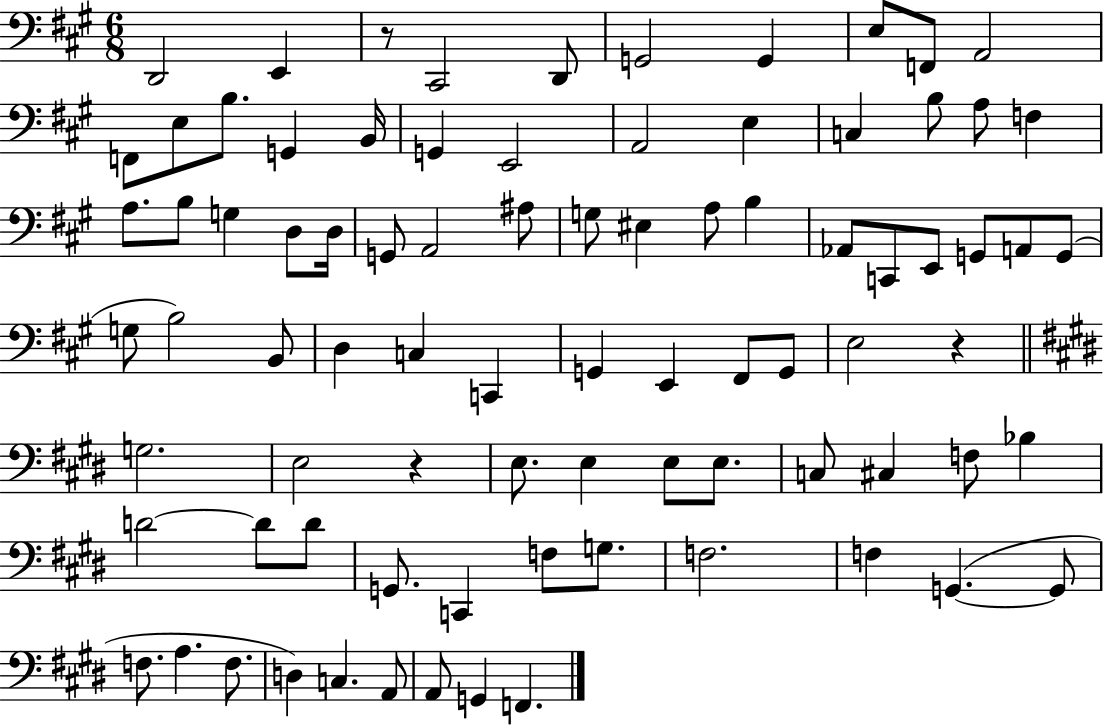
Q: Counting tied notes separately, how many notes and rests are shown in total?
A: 84